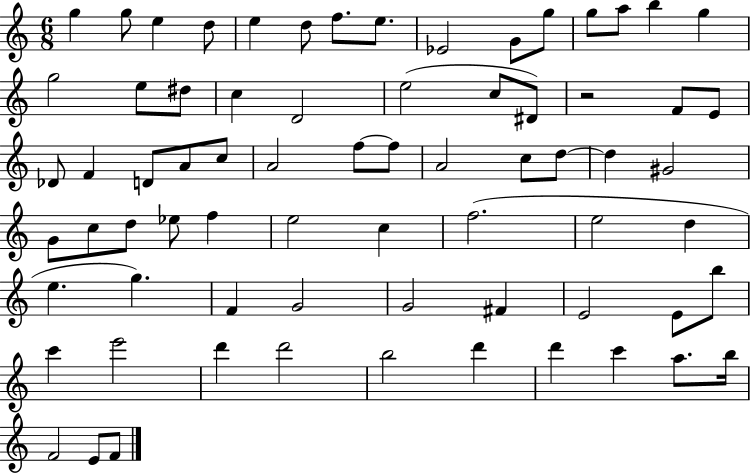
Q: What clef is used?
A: treble